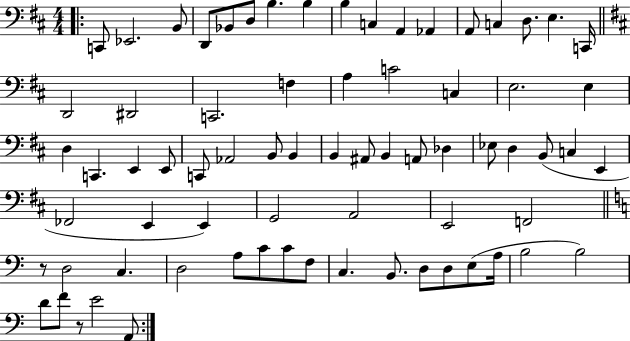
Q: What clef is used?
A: bass